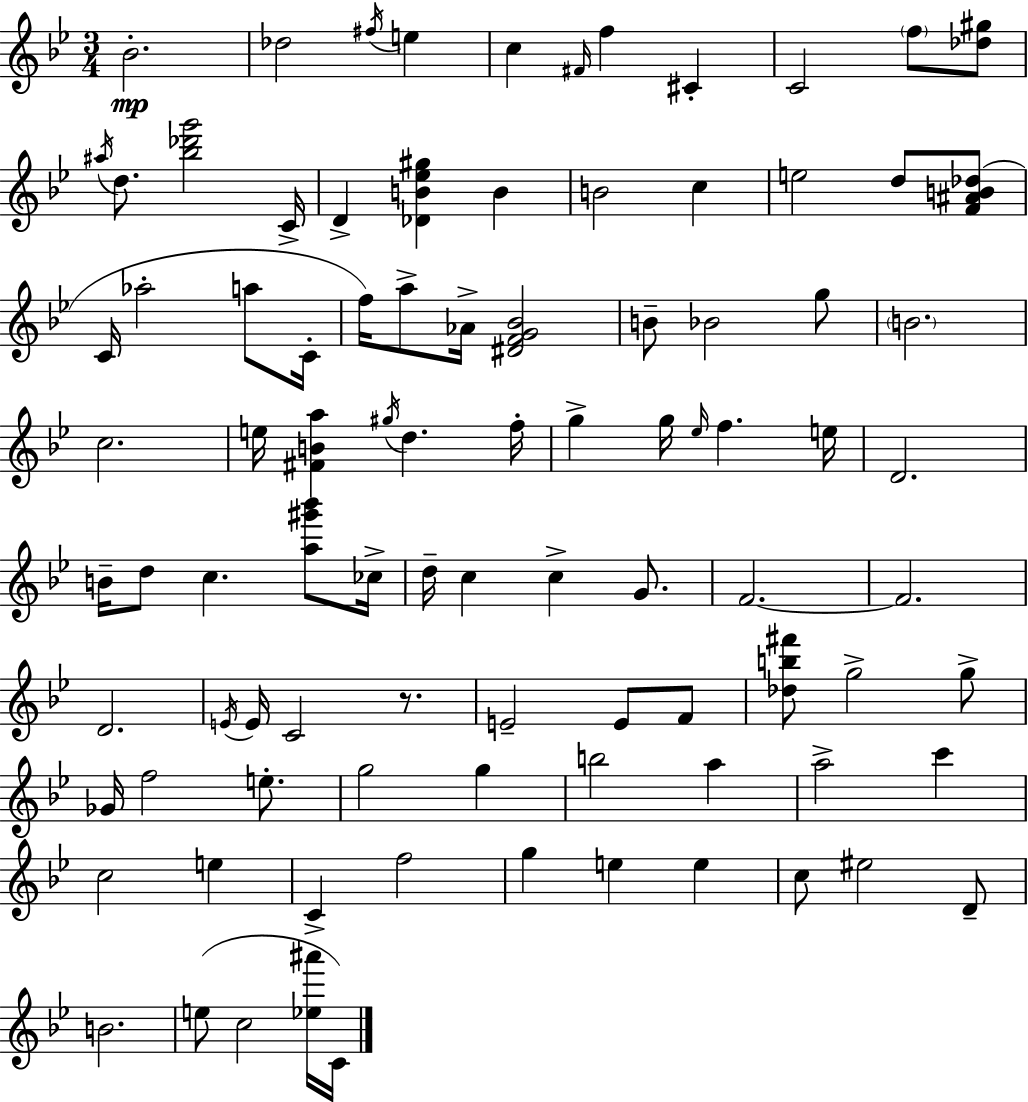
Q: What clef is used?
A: treble